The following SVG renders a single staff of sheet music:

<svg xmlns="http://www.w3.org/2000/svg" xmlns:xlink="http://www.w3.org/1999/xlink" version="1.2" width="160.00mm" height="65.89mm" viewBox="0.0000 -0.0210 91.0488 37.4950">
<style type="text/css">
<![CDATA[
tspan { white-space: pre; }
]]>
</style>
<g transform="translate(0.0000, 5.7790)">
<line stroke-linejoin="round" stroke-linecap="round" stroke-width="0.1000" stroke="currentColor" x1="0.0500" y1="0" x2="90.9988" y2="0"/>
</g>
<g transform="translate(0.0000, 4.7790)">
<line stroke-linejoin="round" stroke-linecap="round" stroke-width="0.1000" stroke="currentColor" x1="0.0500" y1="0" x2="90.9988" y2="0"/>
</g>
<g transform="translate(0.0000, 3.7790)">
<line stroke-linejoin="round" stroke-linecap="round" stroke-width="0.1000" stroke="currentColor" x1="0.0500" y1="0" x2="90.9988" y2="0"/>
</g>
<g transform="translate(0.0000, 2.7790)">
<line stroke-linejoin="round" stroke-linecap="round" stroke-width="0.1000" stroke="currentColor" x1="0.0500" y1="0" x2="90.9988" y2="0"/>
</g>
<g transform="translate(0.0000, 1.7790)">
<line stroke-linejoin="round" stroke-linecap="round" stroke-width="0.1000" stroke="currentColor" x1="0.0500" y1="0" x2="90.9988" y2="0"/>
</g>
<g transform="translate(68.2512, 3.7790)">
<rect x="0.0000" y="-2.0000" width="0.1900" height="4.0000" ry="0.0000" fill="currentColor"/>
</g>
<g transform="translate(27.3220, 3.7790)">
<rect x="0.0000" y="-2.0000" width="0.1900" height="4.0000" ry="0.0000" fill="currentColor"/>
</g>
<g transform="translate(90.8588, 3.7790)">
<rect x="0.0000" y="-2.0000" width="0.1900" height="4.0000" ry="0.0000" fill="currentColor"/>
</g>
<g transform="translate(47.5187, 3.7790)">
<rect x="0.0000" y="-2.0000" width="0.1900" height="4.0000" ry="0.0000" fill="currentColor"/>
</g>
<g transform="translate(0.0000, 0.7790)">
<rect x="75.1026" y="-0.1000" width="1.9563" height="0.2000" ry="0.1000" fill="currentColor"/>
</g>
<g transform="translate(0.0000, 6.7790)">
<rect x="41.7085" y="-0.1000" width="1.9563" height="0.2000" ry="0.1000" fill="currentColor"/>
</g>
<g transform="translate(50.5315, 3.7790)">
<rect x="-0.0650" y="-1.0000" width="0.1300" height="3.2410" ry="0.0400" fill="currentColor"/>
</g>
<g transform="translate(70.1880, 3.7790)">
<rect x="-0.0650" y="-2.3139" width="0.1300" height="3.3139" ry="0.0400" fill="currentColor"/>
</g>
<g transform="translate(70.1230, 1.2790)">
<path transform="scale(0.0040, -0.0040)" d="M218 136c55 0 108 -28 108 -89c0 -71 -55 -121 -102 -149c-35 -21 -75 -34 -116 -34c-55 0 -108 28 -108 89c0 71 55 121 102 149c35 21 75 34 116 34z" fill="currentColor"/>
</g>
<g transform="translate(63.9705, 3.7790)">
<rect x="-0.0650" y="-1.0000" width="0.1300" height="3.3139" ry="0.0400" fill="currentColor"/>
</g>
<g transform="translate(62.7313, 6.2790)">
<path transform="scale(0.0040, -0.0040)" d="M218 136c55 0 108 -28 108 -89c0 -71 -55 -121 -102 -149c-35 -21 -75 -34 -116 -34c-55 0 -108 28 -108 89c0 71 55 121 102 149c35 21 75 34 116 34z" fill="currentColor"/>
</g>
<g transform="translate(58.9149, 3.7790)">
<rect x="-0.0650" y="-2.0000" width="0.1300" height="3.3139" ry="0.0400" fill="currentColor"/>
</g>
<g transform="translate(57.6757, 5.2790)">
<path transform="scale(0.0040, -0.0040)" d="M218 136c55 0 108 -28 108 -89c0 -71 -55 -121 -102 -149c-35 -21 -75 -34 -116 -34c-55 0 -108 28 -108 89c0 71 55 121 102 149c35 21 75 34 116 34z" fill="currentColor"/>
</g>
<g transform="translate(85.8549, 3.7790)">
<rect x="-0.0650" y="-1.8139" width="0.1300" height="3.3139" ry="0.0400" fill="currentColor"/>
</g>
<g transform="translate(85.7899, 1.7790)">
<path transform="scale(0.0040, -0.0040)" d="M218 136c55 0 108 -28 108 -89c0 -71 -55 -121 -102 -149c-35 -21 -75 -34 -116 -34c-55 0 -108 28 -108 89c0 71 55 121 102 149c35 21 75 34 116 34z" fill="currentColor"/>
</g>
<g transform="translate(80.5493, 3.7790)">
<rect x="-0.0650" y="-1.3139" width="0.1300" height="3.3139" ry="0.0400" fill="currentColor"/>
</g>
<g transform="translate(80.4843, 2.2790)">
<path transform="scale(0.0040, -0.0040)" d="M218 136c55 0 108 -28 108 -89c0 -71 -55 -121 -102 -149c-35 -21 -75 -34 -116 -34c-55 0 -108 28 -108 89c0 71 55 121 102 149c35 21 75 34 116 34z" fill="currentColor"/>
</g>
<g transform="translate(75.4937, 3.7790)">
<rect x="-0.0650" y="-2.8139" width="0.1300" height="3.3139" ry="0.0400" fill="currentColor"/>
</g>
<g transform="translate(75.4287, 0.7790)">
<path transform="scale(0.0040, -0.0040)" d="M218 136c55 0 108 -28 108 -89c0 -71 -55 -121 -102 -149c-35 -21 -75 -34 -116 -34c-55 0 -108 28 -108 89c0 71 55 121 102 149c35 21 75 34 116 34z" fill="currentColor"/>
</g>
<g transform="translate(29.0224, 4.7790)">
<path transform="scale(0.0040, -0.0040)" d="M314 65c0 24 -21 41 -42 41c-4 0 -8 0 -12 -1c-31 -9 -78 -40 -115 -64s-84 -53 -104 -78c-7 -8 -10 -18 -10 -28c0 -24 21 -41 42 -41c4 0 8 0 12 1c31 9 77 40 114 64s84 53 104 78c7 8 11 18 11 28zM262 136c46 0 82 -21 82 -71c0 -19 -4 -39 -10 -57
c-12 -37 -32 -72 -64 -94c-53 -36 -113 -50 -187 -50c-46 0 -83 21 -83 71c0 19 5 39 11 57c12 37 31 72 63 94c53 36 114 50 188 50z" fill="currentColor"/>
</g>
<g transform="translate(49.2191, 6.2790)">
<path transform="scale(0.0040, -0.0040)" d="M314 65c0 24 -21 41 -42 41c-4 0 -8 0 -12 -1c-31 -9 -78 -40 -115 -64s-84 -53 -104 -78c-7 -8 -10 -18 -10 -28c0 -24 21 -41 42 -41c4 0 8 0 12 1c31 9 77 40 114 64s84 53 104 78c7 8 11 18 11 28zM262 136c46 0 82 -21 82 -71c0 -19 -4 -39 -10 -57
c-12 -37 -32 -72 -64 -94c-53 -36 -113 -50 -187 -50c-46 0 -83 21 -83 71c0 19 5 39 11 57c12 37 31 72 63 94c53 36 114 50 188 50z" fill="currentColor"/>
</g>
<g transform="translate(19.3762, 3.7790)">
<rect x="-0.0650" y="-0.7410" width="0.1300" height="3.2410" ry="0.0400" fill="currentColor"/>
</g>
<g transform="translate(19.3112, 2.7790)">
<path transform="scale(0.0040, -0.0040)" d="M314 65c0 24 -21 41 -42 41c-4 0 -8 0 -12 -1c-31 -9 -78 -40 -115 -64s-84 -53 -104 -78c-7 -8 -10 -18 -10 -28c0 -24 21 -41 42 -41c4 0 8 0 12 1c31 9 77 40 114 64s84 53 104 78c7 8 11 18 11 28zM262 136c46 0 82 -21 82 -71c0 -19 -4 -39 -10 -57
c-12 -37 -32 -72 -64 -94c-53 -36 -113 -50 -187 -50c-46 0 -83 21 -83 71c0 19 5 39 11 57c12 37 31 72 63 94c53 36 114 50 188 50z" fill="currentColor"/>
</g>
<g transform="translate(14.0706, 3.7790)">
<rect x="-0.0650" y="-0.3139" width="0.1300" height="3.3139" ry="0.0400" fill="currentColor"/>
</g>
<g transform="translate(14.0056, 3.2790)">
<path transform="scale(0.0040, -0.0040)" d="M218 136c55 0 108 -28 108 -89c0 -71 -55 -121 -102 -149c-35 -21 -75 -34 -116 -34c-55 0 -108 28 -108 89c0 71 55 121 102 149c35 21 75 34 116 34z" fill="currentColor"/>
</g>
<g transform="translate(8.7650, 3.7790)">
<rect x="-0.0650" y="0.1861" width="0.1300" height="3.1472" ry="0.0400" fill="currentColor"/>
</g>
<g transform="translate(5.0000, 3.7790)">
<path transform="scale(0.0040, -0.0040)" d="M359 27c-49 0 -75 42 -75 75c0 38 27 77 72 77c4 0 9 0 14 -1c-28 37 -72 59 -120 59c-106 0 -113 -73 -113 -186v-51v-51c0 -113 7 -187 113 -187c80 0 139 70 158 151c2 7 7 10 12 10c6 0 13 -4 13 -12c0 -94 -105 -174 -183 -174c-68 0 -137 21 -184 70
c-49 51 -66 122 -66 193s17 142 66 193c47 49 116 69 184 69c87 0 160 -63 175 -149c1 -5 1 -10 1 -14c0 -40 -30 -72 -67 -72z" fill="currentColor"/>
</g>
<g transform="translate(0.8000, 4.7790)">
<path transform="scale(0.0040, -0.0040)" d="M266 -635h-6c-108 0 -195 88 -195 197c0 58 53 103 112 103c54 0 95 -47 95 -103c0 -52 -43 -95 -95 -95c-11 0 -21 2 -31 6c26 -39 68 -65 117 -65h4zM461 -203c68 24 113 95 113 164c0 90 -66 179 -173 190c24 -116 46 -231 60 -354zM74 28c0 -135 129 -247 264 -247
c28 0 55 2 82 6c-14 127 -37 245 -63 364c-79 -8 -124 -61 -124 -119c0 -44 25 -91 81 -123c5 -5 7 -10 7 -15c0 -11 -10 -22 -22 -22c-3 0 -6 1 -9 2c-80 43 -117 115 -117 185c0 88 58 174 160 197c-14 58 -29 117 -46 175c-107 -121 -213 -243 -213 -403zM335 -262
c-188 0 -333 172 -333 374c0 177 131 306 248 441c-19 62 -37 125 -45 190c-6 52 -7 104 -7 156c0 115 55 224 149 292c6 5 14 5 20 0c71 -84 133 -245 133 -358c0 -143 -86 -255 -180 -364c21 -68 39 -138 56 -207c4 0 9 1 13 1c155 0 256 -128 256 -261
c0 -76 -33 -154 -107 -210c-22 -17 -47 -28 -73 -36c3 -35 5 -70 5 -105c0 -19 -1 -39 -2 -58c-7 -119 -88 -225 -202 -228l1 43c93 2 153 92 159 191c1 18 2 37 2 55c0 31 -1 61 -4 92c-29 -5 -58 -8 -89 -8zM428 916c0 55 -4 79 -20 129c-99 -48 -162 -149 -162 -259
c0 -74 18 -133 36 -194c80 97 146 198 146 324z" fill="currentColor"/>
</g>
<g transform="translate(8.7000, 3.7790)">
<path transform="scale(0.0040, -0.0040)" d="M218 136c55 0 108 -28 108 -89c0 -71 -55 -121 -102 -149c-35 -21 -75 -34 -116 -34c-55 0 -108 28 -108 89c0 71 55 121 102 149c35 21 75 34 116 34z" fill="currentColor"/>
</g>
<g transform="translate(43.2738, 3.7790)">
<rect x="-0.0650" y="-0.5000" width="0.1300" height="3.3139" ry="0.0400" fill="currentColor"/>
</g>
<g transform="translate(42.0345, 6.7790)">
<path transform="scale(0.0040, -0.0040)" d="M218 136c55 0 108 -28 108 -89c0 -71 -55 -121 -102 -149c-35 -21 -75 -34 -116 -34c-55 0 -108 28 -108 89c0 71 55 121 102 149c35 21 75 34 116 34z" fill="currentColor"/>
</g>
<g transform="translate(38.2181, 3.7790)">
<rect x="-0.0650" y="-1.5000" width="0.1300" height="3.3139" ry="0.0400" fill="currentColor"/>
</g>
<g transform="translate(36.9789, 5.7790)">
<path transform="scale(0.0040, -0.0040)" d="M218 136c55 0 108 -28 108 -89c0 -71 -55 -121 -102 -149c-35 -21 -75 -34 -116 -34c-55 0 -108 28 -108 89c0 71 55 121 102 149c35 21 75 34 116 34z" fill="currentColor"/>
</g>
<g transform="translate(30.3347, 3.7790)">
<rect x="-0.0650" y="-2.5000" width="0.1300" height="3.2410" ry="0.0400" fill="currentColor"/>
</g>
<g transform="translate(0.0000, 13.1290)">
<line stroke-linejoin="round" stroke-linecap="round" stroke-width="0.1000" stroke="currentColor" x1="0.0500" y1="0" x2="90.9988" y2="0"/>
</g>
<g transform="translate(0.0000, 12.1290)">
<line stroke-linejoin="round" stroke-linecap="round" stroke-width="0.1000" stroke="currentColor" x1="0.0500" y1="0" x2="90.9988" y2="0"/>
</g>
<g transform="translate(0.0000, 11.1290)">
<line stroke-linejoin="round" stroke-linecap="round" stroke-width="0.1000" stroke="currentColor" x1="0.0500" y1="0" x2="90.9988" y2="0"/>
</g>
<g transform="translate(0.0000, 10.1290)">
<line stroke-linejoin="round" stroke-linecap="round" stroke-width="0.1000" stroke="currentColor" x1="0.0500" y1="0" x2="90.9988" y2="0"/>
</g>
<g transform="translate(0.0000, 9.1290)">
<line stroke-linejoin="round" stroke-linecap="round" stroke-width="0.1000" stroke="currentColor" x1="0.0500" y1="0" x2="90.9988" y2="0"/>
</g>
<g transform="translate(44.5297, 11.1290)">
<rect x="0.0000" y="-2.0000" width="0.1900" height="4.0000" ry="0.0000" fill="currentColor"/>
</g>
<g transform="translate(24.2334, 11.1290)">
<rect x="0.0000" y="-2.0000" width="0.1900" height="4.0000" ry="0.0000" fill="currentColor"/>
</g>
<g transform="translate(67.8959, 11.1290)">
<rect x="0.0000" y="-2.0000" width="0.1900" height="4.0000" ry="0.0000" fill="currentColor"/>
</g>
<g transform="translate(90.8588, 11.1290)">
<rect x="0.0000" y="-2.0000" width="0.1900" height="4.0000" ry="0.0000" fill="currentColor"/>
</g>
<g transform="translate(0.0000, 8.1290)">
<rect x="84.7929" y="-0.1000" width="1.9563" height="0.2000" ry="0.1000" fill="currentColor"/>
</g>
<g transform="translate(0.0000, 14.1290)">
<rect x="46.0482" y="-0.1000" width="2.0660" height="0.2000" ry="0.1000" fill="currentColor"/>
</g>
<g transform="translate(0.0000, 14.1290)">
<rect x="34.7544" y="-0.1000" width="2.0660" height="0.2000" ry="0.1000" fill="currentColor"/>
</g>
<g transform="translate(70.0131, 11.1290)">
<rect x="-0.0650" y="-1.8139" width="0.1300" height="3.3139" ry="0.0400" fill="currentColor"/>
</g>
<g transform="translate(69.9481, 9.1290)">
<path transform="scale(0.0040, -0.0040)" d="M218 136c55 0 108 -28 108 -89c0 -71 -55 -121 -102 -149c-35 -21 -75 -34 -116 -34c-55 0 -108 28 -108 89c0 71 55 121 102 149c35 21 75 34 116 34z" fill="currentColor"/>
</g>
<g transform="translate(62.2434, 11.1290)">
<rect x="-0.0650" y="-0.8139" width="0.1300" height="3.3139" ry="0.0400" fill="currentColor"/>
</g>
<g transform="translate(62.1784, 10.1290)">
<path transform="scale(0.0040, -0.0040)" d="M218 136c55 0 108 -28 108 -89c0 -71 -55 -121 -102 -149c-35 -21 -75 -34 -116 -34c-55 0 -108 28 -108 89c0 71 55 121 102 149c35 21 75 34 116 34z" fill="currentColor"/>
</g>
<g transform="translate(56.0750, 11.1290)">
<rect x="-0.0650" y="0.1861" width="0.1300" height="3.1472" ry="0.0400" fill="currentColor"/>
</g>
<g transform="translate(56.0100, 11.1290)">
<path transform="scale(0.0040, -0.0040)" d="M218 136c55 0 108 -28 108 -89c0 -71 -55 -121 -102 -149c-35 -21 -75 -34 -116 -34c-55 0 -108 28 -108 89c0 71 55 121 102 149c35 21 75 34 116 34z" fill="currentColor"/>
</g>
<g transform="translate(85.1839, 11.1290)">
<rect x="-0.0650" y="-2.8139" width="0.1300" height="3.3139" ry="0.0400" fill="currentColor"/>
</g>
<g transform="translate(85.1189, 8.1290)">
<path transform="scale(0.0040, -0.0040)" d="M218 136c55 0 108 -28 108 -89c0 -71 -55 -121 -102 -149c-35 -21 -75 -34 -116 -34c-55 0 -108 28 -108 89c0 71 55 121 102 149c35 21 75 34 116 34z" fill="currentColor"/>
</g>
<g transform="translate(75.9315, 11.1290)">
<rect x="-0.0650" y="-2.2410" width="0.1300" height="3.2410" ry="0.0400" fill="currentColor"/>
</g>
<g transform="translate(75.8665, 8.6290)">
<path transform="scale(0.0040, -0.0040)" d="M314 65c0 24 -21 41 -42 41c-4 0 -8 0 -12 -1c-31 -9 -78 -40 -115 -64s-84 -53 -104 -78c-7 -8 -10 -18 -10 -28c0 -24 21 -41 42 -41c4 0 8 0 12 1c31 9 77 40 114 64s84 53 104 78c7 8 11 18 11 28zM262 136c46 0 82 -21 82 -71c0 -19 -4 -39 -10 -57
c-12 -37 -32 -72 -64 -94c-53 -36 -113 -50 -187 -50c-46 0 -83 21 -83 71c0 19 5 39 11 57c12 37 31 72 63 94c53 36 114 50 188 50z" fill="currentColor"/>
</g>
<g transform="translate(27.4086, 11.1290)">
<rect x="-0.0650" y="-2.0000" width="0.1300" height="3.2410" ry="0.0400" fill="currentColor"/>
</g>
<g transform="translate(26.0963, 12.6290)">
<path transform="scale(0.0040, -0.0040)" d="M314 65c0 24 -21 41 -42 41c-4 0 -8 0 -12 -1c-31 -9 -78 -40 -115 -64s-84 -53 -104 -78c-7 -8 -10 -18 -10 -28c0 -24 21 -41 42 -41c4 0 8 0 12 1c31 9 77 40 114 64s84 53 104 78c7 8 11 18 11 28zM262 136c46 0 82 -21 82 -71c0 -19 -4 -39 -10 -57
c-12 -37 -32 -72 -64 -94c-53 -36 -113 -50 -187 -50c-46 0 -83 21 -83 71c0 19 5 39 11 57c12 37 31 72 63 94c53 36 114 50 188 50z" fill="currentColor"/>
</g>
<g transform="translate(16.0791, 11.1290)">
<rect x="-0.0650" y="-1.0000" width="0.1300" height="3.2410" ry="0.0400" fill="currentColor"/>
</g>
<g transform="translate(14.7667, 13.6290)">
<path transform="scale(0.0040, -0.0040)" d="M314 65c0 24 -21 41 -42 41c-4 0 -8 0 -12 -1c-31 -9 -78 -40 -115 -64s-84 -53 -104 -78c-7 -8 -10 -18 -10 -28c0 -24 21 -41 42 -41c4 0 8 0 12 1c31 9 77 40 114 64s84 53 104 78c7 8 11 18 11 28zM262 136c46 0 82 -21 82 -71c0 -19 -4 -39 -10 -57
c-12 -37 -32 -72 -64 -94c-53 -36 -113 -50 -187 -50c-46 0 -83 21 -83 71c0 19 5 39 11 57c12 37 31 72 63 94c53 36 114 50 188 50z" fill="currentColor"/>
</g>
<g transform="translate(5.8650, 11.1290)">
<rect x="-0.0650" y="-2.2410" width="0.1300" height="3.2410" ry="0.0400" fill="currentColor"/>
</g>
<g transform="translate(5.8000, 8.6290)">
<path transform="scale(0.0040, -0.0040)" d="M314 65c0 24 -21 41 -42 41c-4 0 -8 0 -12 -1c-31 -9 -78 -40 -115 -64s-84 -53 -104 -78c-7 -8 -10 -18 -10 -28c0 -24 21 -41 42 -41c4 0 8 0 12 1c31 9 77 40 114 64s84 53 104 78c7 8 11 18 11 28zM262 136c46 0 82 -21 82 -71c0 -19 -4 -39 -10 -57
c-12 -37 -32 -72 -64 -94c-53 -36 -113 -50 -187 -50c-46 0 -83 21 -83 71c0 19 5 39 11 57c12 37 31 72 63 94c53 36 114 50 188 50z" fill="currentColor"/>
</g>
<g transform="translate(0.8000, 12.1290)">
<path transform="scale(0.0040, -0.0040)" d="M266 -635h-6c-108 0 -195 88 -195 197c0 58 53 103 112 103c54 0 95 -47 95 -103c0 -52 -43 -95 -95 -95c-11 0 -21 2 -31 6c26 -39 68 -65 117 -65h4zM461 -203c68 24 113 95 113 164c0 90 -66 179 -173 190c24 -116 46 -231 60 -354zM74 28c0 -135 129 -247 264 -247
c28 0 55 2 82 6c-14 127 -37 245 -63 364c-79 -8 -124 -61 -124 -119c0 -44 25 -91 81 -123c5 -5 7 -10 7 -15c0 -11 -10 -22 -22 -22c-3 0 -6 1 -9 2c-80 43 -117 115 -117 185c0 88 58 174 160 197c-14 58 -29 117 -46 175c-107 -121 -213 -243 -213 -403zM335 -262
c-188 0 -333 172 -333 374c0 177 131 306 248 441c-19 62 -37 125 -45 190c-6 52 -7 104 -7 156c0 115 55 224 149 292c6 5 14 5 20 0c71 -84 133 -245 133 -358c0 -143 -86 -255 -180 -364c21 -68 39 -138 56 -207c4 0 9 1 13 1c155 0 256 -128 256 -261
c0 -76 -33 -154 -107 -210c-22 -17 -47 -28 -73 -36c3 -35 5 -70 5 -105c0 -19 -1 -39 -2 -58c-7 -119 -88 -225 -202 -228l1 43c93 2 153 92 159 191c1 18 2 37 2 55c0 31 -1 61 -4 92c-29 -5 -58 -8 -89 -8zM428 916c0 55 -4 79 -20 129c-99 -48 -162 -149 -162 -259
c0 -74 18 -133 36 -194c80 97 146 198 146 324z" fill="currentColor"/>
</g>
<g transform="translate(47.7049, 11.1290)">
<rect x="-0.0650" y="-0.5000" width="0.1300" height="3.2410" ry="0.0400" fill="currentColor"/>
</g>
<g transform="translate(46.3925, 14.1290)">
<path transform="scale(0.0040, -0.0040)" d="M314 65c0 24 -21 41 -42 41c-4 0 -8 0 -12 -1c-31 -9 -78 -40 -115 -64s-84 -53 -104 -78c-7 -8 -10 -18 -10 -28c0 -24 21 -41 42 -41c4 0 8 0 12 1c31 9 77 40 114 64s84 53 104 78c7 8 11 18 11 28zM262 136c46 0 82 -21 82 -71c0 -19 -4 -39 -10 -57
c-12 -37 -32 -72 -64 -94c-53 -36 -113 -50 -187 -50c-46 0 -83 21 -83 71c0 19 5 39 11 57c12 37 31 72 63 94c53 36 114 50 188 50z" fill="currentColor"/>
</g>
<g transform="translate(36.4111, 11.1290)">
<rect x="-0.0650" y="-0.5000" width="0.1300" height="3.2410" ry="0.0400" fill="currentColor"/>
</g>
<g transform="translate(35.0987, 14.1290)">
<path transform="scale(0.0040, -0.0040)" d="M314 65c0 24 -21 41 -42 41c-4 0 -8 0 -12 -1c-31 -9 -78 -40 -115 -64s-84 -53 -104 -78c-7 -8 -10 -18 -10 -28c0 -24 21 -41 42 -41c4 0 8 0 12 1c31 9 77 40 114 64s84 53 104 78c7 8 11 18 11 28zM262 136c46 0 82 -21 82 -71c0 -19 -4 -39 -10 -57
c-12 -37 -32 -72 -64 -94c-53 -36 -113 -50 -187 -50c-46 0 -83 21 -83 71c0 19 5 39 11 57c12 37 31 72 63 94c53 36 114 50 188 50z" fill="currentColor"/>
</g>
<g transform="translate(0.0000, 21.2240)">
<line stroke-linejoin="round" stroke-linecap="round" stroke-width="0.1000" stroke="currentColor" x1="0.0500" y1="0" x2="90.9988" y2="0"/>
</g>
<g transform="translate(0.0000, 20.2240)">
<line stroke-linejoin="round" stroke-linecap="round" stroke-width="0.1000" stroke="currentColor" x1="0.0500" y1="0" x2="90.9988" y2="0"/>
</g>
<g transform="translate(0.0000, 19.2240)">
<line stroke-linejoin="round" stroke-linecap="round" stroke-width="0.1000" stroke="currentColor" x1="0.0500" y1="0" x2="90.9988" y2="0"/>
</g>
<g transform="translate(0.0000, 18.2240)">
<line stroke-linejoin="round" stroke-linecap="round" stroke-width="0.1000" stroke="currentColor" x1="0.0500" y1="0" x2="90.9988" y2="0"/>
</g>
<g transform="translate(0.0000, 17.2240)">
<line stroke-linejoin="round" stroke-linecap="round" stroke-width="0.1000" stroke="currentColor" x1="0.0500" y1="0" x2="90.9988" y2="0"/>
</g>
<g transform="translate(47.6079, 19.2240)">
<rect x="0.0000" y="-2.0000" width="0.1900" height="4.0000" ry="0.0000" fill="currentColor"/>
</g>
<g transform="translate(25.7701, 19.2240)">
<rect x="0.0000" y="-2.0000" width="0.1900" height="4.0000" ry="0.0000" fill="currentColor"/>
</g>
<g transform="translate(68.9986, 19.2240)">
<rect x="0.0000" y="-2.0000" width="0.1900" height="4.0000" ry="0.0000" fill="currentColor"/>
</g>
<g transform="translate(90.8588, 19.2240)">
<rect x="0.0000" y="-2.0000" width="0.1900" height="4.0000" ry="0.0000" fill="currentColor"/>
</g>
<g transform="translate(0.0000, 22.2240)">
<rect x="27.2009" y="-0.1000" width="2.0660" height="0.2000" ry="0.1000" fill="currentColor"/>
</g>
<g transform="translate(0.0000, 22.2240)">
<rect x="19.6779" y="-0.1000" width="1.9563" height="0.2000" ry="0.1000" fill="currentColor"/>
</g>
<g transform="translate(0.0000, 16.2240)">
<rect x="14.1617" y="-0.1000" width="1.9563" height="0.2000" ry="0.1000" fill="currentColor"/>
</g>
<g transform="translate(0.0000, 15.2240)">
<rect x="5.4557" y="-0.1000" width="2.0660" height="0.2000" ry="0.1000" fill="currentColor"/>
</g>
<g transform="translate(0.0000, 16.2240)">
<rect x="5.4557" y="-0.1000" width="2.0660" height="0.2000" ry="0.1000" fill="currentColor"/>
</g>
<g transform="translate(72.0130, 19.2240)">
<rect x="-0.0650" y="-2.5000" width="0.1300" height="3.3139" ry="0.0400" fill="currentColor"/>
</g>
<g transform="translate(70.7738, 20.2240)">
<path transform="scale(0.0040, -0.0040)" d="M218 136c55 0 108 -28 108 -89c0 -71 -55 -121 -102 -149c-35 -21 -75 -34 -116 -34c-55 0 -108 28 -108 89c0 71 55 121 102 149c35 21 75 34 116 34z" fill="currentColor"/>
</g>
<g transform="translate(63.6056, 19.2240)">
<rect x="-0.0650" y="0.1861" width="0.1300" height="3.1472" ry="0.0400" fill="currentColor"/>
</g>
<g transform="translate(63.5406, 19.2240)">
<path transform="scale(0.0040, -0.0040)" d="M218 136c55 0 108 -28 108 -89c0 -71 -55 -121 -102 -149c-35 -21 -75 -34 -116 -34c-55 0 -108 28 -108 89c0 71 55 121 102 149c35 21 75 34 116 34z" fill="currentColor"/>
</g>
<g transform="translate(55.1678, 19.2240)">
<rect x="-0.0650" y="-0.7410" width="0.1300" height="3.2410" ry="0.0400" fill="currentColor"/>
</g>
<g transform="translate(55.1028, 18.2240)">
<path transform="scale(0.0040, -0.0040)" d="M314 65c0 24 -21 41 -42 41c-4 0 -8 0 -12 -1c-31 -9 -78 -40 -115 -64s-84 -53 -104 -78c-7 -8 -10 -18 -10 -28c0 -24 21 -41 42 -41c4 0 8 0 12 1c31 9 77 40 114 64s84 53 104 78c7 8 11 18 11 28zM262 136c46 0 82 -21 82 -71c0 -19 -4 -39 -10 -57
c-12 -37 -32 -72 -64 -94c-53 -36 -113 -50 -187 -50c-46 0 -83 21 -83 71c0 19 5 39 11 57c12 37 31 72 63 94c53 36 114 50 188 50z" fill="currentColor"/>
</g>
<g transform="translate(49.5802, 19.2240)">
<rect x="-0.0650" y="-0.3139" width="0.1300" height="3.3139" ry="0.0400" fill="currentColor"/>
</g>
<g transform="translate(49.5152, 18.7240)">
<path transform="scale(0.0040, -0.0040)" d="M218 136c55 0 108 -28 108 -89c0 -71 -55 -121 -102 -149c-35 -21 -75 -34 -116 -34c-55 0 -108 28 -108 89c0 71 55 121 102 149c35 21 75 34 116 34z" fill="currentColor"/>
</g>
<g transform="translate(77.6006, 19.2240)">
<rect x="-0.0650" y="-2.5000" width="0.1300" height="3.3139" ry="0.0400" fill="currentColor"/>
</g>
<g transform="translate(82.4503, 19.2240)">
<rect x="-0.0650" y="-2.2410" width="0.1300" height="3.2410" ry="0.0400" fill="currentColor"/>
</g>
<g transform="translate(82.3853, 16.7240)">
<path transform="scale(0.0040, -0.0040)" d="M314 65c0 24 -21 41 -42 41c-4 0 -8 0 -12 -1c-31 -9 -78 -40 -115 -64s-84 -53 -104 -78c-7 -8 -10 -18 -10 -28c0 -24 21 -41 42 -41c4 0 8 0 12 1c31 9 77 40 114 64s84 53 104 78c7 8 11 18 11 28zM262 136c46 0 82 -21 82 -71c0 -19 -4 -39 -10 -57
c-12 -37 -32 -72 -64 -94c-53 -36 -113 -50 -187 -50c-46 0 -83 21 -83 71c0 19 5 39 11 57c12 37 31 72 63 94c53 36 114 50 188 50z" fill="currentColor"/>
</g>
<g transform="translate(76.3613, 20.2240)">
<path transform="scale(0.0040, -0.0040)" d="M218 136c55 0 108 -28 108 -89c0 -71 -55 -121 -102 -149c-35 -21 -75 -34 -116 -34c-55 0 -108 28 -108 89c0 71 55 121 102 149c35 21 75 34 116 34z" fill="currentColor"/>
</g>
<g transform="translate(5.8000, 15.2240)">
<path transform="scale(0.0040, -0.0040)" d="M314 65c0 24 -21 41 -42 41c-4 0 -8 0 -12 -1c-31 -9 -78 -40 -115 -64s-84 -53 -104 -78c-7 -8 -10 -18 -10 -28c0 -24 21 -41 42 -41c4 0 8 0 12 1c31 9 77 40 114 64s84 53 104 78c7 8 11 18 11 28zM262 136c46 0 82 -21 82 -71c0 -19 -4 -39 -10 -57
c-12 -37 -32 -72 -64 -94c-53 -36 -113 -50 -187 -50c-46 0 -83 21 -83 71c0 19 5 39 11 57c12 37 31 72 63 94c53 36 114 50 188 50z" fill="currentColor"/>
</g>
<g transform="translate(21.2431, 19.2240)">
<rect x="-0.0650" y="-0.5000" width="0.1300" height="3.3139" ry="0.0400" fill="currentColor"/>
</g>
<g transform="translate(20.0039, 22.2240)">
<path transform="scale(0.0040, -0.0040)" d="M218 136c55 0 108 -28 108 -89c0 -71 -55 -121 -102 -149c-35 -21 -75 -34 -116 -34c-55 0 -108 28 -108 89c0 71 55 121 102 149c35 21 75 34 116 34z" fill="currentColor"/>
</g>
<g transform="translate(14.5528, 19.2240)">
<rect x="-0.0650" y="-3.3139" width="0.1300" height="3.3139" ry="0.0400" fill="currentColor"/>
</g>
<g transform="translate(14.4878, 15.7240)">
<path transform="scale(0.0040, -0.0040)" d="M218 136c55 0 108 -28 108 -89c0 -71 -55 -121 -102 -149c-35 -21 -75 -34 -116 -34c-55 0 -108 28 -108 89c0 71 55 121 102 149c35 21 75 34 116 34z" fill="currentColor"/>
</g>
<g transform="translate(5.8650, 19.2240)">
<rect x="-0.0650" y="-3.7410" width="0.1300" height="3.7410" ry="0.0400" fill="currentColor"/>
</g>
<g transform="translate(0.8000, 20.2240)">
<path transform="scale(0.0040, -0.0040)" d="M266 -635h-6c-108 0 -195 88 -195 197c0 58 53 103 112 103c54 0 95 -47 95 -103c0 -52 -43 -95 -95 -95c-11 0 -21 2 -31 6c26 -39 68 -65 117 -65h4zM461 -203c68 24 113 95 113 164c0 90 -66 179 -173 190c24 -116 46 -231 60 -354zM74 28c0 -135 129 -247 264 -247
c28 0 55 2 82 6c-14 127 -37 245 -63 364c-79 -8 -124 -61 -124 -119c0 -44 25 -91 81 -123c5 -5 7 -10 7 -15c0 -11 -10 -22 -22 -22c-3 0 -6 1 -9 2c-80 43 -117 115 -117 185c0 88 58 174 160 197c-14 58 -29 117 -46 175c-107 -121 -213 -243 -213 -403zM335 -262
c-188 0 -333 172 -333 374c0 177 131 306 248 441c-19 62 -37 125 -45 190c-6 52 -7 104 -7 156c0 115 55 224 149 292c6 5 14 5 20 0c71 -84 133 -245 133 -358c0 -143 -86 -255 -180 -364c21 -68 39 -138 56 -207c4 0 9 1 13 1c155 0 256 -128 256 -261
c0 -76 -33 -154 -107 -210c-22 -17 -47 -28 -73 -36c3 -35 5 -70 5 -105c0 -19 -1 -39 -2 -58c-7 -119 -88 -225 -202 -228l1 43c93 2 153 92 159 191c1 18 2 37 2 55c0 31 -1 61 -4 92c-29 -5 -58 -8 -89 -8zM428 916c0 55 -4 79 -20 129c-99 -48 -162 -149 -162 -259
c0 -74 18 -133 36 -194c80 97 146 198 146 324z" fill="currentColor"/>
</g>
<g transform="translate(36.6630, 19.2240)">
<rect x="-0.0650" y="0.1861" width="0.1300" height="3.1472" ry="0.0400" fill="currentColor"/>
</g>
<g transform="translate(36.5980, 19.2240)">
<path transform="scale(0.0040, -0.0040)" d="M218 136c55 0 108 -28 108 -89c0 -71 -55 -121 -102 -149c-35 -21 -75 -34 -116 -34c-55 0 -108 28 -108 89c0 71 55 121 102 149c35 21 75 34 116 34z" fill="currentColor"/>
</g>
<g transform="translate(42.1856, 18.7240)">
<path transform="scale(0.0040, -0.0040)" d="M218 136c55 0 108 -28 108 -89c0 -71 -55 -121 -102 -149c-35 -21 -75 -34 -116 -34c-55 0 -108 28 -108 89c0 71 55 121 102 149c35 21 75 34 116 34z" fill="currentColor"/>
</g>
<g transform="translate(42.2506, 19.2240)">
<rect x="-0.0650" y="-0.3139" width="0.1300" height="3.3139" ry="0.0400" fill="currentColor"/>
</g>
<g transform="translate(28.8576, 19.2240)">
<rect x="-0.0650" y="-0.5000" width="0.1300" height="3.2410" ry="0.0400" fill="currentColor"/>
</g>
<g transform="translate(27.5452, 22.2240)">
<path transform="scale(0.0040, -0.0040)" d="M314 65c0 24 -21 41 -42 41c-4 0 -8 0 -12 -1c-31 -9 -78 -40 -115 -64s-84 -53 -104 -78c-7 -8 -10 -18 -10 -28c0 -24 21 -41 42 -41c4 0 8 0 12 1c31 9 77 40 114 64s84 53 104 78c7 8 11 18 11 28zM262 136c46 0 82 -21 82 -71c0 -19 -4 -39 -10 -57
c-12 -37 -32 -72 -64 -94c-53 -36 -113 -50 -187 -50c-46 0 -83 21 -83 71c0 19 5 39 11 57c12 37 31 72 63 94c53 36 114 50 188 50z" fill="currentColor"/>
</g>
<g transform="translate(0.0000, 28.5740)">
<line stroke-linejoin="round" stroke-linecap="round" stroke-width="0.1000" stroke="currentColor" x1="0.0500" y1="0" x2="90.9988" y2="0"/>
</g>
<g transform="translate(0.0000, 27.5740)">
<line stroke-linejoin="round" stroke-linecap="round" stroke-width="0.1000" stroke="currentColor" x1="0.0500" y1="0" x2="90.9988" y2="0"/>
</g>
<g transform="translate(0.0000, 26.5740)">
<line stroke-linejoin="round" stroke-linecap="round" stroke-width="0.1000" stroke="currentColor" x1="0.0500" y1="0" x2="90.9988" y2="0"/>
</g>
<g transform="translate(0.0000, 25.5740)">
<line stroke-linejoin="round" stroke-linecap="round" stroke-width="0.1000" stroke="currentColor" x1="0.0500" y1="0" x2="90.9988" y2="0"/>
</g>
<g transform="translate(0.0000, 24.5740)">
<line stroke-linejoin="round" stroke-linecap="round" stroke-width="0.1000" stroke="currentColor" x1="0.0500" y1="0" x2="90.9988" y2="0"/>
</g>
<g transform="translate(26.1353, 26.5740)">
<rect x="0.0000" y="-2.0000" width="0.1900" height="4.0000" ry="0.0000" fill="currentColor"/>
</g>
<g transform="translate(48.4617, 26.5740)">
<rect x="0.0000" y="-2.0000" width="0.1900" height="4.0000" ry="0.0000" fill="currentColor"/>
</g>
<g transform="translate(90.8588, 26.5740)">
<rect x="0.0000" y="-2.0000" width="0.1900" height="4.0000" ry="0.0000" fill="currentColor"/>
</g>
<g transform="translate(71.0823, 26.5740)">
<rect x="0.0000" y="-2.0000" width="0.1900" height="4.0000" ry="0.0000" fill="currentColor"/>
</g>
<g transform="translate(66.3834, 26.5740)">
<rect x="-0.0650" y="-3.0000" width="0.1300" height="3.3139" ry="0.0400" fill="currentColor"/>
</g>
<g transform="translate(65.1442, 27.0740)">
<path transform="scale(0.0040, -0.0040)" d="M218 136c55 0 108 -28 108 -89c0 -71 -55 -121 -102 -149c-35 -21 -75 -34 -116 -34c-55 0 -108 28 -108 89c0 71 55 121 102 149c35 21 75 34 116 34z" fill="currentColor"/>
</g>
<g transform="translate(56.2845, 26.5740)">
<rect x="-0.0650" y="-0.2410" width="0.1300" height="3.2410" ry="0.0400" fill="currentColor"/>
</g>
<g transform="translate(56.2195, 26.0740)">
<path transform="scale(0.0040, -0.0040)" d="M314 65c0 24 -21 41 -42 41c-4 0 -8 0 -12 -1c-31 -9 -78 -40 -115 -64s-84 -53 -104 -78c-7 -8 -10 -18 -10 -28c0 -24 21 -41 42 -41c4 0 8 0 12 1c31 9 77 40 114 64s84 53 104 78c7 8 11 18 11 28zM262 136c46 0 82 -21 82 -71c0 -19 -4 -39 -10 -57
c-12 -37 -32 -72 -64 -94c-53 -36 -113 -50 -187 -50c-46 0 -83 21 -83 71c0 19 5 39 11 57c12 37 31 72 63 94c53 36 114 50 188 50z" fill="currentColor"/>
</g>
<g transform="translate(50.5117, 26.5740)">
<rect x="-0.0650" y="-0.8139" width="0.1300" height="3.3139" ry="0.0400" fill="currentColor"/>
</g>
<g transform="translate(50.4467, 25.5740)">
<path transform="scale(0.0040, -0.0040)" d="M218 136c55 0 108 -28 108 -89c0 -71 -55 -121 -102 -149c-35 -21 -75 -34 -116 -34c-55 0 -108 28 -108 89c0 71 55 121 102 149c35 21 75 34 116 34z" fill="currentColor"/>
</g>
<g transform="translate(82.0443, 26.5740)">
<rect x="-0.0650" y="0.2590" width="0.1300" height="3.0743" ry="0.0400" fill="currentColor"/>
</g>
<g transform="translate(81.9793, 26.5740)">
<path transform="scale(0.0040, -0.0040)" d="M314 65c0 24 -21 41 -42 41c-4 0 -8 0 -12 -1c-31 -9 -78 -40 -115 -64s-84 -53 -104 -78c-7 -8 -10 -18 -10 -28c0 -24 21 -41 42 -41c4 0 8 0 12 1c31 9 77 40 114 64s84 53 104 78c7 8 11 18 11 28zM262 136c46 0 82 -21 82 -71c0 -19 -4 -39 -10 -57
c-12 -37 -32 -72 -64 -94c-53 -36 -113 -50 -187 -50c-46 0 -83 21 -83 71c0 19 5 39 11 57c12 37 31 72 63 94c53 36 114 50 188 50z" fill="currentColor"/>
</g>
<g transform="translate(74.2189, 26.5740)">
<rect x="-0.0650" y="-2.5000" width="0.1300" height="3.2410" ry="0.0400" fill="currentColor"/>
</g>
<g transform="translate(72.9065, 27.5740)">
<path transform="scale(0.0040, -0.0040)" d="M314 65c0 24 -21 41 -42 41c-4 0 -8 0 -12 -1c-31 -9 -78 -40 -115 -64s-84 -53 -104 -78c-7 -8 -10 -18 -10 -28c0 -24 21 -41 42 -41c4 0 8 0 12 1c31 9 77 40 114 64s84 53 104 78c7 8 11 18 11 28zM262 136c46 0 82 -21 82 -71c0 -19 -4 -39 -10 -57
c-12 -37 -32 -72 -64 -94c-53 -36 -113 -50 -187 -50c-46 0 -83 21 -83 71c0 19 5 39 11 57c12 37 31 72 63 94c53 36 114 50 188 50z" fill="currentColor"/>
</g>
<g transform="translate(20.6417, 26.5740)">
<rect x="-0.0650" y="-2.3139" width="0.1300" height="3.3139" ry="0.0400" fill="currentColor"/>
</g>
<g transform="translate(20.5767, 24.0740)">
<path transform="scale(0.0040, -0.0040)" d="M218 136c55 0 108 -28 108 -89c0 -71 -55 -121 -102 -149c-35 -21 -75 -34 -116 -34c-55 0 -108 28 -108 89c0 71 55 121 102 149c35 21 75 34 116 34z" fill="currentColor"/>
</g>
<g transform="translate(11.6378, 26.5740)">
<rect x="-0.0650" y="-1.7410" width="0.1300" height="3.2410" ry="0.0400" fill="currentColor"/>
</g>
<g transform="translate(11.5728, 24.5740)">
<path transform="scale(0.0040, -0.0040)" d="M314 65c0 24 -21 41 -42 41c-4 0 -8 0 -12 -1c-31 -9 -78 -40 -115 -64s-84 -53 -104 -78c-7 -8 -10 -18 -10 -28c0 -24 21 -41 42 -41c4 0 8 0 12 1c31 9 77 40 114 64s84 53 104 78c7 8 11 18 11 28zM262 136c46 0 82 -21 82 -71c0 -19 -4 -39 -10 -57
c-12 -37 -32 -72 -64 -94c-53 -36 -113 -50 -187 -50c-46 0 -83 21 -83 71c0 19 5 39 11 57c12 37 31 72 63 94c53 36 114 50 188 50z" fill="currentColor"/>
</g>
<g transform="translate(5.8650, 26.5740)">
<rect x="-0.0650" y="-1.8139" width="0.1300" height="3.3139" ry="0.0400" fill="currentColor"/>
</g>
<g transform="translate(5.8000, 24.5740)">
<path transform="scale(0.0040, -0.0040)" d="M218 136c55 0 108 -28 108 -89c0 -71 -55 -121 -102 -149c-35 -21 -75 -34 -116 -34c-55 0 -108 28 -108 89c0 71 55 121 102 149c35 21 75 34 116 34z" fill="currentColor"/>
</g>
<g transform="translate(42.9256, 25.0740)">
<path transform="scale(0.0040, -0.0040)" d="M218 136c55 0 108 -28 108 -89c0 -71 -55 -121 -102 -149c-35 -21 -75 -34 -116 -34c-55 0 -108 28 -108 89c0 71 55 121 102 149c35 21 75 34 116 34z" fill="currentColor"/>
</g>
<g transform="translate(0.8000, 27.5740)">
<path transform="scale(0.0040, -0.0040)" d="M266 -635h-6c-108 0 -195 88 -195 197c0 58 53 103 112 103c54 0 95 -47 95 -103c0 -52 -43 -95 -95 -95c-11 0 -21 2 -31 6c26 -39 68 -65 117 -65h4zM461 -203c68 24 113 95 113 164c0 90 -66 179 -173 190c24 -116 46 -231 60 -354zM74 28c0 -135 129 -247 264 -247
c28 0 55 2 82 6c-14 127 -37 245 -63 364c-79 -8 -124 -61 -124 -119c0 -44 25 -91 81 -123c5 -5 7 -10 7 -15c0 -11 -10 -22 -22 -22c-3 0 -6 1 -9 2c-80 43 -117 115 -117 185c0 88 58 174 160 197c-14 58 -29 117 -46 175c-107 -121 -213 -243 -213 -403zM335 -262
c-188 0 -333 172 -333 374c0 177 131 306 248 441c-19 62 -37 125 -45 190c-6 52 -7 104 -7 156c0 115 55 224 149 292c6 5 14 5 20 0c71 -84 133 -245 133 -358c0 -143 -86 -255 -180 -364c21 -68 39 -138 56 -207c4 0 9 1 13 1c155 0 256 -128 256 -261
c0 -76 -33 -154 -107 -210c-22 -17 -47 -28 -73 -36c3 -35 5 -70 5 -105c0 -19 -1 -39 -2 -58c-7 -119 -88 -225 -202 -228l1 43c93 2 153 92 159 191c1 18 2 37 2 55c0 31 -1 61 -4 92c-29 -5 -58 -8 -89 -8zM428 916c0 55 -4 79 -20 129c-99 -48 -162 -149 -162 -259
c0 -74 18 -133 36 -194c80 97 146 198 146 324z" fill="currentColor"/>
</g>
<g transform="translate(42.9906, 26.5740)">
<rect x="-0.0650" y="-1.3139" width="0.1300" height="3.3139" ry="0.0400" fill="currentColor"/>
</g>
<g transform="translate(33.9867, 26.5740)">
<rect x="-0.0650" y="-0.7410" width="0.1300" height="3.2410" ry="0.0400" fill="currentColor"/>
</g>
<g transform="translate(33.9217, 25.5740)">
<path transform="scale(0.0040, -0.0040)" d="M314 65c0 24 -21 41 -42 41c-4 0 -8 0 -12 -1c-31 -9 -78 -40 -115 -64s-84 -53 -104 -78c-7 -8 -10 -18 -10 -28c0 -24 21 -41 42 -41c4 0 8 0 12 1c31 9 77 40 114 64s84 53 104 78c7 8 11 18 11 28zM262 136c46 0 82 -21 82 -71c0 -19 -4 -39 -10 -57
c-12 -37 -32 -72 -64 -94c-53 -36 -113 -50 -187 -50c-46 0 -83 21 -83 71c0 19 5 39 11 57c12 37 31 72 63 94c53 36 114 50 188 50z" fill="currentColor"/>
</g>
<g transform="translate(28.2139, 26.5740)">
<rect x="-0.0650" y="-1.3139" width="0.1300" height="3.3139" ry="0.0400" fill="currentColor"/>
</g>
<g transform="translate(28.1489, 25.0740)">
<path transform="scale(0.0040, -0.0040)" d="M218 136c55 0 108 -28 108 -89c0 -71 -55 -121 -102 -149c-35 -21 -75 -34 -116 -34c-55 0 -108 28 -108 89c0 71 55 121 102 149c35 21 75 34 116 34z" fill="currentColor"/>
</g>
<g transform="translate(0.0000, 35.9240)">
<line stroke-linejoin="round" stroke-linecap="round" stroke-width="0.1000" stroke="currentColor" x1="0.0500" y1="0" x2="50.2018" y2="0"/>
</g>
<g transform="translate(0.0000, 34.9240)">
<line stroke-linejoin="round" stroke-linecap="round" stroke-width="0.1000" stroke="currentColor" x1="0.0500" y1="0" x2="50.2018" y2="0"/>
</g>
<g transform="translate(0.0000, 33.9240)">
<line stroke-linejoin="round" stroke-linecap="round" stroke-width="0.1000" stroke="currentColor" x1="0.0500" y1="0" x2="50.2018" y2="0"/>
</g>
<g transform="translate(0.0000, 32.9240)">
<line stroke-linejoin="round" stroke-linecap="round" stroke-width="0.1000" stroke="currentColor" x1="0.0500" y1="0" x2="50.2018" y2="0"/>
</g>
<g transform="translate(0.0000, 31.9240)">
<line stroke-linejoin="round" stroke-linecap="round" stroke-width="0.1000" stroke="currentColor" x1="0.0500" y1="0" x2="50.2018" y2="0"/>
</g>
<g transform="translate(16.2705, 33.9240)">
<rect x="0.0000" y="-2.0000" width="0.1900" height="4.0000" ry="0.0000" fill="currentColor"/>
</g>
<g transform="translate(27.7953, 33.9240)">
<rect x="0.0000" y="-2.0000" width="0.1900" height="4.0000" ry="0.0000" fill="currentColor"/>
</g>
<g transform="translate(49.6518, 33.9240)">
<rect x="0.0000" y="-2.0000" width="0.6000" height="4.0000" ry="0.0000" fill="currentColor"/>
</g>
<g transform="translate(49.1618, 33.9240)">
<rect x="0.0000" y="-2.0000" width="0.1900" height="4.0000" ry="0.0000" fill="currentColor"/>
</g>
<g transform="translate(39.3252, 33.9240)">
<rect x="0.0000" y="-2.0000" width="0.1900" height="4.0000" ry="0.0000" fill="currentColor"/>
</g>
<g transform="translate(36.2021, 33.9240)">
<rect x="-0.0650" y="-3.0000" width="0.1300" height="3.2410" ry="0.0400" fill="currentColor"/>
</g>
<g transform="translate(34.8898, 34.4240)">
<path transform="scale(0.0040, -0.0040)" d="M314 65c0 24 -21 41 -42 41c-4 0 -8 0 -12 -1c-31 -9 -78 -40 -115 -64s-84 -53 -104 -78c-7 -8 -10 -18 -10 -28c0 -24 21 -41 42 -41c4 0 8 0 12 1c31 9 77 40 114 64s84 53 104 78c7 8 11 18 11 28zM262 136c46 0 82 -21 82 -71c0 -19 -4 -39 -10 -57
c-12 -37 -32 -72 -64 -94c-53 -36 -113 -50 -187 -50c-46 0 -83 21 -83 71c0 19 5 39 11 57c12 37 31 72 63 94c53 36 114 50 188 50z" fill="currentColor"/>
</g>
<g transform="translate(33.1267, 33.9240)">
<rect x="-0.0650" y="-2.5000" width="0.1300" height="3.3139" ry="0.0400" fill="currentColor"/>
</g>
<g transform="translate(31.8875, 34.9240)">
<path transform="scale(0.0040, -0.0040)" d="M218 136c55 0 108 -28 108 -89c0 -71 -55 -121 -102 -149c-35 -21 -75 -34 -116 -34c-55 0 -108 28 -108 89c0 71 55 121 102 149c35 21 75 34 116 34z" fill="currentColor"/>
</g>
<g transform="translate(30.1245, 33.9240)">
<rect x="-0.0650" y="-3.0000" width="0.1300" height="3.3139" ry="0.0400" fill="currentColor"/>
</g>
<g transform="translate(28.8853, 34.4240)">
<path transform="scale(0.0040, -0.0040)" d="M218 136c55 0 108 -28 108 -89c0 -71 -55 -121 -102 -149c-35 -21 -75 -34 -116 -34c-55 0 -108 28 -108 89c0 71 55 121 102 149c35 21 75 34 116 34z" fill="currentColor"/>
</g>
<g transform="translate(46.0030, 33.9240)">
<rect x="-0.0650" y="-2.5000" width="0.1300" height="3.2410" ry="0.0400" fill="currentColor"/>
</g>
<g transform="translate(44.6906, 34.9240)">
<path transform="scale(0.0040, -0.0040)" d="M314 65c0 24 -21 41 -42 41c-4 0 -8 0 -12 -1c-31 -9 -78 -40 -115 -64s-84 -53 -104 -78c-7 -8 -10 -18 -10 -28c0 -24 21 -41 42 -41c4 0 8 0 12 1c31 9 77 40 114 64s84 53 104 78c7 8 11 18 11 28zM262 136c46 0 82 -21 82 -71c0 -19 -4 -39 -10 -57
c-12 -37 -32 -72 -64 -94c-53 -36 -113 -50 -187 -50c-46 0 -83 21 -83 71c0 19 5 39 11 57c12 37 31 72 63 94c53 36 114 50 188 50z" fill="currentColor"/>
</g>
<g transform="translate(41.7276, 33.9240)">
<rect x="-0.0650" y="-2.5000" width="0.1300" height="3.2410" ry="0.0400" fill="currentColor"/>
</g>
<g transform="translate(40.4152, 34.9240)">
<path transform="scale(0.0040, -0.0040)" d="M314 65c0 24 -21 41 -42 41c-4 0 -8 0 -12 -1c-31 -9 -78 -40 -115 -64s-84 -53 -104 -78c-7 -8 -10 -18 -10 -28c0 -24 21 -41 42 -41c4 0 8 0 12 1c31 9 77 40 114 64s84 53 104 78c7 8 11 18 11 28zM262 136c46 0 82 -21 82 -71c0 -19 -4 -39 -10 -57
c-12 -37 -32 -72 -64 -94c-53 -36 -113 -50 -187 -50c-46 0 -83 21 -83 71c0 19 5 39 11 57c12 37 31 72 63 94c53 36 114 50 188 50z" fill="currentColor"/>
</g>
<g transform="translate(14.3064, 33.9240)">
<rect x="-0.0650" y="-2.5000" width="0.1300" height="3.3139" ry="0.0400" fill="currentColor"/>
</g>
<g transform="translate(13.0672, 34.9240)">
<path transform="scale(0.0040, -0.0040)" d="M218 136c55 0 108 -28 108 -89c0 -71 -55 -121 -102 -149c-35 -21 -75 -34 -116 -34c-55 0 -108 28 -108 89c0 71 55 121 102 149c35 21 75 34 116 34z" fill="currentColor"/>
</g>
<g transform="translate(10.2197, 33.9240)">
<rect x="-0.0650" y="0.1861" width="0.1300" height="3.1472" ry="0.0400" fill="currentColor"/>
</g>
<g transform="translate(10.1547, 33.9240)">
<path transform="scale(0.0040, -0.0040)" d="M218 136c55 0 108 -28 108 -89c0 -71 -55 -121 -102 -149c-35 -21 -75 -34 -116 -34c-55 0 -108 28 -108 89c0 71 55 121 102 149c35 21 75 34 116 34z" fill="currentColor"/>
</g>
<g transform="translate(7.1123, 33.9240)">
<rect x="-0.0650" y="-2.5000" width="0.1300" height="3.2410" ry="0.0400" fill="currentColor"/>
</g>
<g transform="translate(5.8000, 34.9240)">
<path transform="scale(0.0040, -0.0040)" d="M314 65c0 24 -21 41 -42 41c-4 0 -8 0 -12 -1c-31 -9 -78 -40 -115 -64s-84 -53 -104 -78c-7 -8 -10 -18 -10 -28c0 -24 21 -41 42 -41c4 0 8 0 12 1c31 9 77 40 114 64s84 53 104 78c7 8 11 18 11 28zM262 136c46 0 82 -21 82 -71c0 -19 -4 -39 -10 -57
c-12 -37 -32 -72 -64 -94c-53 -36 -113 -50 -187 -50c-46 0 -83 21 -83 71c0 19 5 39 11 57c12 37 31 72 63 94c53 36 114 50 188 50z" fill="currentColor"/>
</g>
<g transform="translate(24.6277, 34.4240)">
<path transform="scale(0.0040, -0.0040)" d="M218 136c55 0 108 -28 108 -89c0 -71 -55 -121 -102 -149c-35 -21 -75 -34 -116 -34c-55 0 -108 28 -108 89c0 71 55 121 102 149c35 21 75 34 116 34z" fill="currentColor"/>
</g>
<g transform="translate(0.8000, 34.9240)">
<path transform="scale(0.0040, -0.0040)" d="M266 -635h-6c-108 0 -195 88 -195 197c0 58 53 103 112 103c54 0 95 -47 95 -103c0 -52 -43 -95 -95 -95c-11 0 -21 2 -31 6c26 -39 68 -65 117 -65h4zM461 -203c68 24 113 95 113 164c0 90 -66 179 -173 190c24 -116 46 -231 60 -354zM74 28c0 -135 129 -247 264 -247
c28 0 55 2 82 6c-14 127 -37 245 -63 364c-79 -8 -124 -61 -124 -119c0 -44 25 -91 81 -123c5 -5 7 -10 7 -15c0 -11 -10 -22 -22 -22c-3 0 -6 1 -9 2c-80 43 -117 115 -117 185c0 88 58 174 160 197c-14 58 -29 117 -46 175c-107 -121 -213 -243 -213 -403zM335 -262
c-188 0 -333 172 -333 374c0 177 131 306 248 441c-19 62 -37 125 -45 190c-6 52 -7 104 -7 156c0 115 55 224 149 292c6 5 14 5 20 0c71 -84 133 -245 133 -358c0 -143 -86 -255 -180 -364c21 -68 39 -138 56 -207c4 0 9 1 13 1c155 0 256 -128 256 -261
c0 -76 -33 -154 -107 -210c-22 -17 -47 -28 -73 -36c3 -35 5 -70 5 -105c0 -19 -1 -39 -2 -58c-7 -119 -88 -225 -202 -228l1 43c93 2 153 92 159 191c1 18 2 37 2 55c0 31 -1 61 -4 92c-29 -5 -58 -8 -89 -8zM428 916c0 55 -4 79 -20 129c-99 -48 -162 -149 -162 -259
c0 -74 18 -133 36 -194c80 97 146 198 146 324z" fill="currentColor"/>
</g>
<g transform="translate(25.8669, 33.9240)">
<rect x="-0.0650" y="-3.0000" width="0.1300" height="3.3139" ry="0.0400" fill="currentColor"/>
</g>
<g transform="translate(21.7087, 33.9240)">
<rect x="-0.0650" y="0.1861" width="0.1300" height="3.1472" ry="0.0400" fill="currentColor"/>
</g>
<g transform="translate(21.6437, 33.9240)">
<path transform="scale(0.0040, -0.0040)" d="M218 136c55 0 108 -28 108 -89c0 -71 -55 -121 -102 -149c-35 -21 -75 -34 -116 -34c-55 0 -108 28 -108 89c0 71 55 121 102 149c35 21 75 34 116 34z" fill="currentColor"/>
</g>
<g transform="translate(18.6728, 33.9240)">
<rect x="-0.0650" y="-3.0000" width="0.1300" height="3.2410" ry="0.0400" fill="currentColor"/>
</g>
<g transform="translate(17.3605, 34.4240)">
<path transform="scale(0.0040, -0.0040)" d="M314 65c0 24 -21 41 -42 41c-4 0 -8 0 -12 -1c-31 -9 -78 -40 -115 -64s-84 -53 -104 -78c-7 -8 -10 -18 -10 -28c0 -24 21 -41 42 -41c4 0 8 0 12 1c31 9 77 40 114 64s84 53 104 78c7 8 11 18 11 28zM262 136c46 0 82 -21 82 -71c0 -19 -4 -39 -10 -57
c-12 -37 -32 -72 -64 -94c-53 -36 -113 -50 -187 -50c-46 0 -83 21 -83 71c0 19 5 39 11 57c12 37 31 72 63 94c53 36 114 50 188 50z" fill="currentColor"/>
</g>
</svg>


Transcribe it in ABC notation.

X:1
T:
M:C
L:1/8
K:C
B2 c2 d4 | G4 E2 C2 | D4 F2 D2 | g2 a2 e2 f2 |
g4 D4 | F4 C4 | C4 B2 d2 | f2 g4 a2 |
c'4 b2 C2 | C4 B2 c2 | c2 d4 B2 | G2 G2 g4 |
f2 f4 g2 | e2 d4 e2 | d2 c4 A2 | G4 B4 |
G4 B2 G2 | A4 B2 A2 | A2 G2 A4 | G4 G4 |]